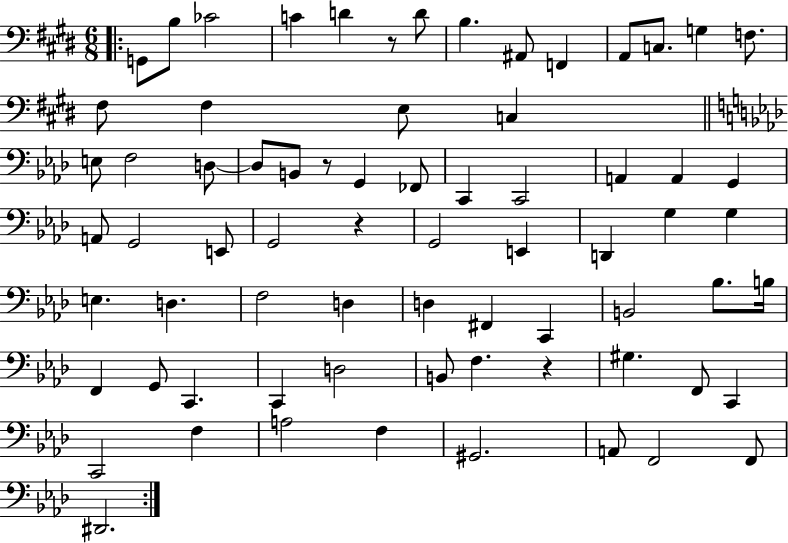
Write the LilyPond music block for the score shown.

{
  \clef bass
  \numericTimeSignature
  \time 6/8
  \key e \major
  \repeat volta 2 { \bar ".|:" g,8 b8 ces'2 | c'4 d'4 r8 d'8 | b4. ais,8 f,4 | a,8 c8. g4 f8. | \break fis8 fis4 e8 c4 | \bar "||" \break \key aes \major e8 f2 d8~ | d8 b,8 r8 g,4 fes,8 | c,4 c,2 | a,4 a,4 g,4 | \break a,8 g,2 e,8 | g,2 r4 | g,2 e,4 | d,4 g4 g4 | \break e4. d4. | f2 d4 | d4 fis,4 c,4 | b,2 bes8. b16 | \break f,4 g,8 c,4. | c,4 d2 | b,8 f4. r4 | gis4. f,8 c,4 | \break c,2 f4 | a2 f4 | gis,2. | a,8 f,2 f,8 | \break dis,2. | }
}